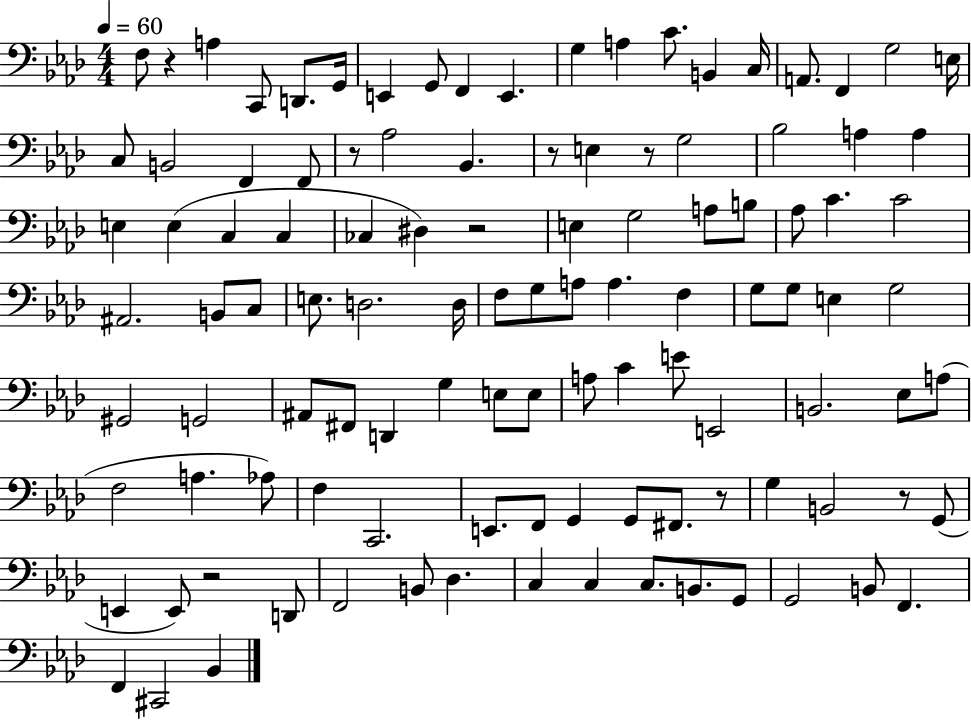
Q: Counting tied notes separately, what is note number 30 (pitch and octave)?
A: E3